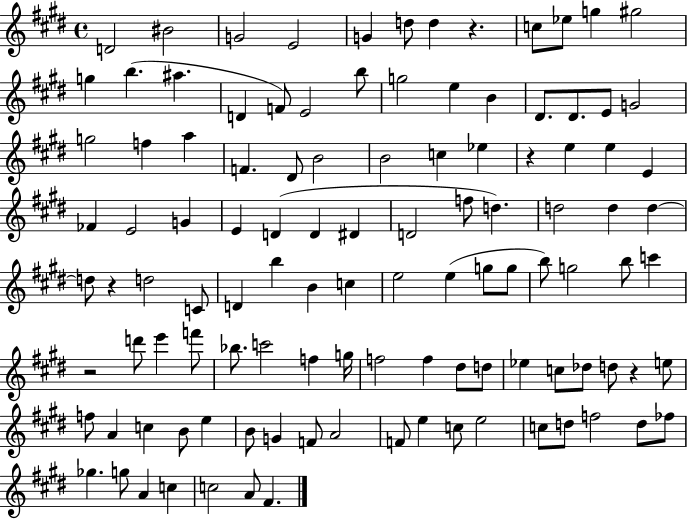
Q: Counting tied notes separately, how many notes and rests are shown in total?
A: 111